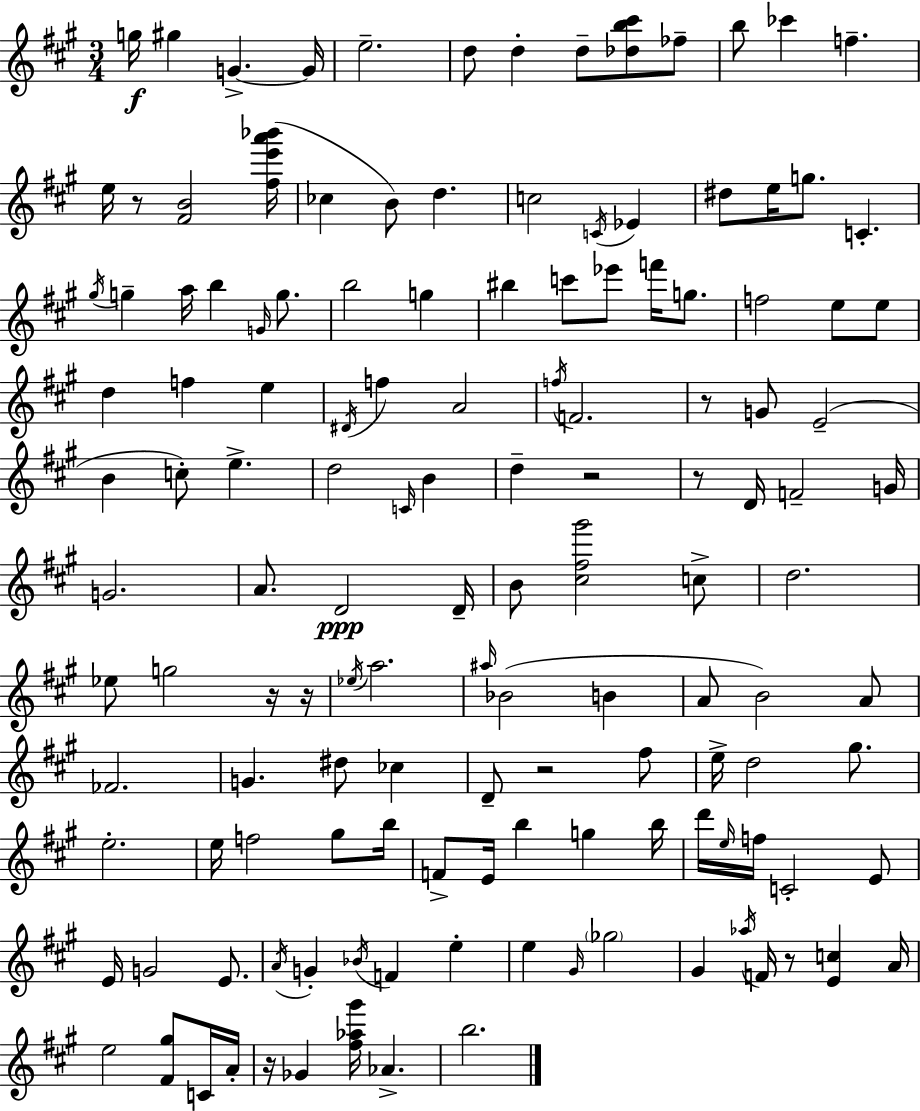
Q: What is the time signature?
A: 3/4